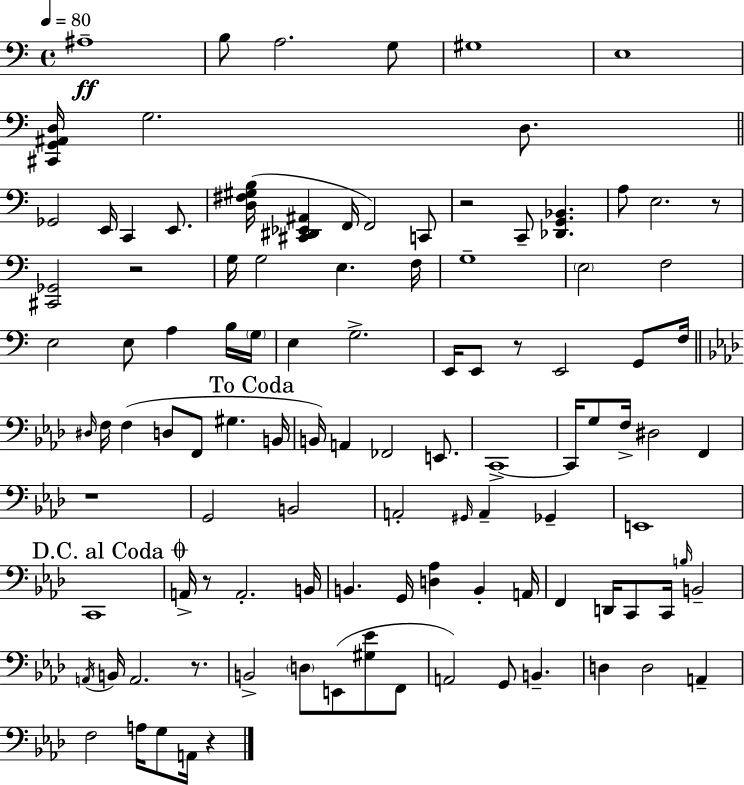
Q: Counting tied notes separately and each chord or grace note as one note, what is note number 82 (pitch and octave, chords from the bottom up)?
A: A2